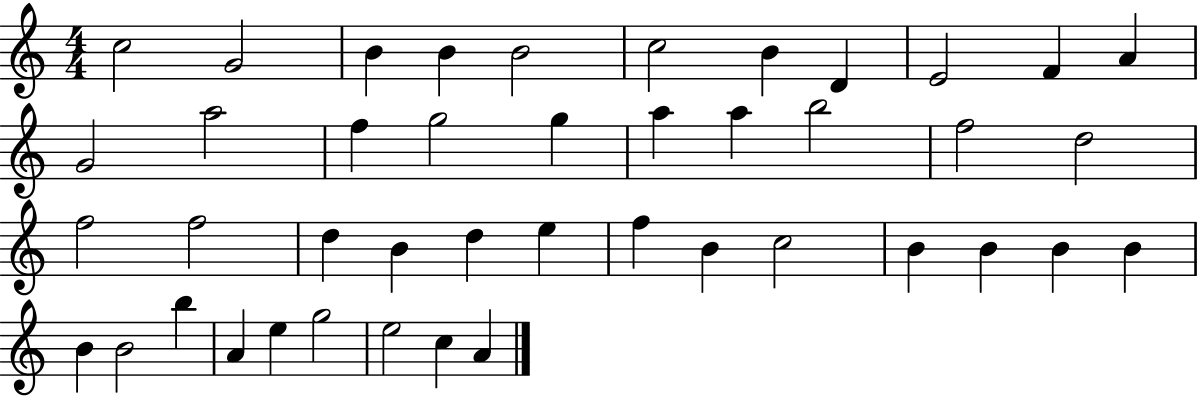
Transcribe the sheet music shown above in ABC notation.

X:1
T:
M:4/4
L:1/8
K:C
c4 G4 | B2 B2 B4 | c4 B2 D2 | E4 F2 A2 |
G4 a4 | f2 g4 g2 | a2 a2 b4 | f4 d4 |
f4 f4 | d2 B2 d2 e2 | f2 B2 c4 | B2 B2 B2 B2 |
B2 B4 b2 | A2 e2 g4 | e4 c2 A2 |]